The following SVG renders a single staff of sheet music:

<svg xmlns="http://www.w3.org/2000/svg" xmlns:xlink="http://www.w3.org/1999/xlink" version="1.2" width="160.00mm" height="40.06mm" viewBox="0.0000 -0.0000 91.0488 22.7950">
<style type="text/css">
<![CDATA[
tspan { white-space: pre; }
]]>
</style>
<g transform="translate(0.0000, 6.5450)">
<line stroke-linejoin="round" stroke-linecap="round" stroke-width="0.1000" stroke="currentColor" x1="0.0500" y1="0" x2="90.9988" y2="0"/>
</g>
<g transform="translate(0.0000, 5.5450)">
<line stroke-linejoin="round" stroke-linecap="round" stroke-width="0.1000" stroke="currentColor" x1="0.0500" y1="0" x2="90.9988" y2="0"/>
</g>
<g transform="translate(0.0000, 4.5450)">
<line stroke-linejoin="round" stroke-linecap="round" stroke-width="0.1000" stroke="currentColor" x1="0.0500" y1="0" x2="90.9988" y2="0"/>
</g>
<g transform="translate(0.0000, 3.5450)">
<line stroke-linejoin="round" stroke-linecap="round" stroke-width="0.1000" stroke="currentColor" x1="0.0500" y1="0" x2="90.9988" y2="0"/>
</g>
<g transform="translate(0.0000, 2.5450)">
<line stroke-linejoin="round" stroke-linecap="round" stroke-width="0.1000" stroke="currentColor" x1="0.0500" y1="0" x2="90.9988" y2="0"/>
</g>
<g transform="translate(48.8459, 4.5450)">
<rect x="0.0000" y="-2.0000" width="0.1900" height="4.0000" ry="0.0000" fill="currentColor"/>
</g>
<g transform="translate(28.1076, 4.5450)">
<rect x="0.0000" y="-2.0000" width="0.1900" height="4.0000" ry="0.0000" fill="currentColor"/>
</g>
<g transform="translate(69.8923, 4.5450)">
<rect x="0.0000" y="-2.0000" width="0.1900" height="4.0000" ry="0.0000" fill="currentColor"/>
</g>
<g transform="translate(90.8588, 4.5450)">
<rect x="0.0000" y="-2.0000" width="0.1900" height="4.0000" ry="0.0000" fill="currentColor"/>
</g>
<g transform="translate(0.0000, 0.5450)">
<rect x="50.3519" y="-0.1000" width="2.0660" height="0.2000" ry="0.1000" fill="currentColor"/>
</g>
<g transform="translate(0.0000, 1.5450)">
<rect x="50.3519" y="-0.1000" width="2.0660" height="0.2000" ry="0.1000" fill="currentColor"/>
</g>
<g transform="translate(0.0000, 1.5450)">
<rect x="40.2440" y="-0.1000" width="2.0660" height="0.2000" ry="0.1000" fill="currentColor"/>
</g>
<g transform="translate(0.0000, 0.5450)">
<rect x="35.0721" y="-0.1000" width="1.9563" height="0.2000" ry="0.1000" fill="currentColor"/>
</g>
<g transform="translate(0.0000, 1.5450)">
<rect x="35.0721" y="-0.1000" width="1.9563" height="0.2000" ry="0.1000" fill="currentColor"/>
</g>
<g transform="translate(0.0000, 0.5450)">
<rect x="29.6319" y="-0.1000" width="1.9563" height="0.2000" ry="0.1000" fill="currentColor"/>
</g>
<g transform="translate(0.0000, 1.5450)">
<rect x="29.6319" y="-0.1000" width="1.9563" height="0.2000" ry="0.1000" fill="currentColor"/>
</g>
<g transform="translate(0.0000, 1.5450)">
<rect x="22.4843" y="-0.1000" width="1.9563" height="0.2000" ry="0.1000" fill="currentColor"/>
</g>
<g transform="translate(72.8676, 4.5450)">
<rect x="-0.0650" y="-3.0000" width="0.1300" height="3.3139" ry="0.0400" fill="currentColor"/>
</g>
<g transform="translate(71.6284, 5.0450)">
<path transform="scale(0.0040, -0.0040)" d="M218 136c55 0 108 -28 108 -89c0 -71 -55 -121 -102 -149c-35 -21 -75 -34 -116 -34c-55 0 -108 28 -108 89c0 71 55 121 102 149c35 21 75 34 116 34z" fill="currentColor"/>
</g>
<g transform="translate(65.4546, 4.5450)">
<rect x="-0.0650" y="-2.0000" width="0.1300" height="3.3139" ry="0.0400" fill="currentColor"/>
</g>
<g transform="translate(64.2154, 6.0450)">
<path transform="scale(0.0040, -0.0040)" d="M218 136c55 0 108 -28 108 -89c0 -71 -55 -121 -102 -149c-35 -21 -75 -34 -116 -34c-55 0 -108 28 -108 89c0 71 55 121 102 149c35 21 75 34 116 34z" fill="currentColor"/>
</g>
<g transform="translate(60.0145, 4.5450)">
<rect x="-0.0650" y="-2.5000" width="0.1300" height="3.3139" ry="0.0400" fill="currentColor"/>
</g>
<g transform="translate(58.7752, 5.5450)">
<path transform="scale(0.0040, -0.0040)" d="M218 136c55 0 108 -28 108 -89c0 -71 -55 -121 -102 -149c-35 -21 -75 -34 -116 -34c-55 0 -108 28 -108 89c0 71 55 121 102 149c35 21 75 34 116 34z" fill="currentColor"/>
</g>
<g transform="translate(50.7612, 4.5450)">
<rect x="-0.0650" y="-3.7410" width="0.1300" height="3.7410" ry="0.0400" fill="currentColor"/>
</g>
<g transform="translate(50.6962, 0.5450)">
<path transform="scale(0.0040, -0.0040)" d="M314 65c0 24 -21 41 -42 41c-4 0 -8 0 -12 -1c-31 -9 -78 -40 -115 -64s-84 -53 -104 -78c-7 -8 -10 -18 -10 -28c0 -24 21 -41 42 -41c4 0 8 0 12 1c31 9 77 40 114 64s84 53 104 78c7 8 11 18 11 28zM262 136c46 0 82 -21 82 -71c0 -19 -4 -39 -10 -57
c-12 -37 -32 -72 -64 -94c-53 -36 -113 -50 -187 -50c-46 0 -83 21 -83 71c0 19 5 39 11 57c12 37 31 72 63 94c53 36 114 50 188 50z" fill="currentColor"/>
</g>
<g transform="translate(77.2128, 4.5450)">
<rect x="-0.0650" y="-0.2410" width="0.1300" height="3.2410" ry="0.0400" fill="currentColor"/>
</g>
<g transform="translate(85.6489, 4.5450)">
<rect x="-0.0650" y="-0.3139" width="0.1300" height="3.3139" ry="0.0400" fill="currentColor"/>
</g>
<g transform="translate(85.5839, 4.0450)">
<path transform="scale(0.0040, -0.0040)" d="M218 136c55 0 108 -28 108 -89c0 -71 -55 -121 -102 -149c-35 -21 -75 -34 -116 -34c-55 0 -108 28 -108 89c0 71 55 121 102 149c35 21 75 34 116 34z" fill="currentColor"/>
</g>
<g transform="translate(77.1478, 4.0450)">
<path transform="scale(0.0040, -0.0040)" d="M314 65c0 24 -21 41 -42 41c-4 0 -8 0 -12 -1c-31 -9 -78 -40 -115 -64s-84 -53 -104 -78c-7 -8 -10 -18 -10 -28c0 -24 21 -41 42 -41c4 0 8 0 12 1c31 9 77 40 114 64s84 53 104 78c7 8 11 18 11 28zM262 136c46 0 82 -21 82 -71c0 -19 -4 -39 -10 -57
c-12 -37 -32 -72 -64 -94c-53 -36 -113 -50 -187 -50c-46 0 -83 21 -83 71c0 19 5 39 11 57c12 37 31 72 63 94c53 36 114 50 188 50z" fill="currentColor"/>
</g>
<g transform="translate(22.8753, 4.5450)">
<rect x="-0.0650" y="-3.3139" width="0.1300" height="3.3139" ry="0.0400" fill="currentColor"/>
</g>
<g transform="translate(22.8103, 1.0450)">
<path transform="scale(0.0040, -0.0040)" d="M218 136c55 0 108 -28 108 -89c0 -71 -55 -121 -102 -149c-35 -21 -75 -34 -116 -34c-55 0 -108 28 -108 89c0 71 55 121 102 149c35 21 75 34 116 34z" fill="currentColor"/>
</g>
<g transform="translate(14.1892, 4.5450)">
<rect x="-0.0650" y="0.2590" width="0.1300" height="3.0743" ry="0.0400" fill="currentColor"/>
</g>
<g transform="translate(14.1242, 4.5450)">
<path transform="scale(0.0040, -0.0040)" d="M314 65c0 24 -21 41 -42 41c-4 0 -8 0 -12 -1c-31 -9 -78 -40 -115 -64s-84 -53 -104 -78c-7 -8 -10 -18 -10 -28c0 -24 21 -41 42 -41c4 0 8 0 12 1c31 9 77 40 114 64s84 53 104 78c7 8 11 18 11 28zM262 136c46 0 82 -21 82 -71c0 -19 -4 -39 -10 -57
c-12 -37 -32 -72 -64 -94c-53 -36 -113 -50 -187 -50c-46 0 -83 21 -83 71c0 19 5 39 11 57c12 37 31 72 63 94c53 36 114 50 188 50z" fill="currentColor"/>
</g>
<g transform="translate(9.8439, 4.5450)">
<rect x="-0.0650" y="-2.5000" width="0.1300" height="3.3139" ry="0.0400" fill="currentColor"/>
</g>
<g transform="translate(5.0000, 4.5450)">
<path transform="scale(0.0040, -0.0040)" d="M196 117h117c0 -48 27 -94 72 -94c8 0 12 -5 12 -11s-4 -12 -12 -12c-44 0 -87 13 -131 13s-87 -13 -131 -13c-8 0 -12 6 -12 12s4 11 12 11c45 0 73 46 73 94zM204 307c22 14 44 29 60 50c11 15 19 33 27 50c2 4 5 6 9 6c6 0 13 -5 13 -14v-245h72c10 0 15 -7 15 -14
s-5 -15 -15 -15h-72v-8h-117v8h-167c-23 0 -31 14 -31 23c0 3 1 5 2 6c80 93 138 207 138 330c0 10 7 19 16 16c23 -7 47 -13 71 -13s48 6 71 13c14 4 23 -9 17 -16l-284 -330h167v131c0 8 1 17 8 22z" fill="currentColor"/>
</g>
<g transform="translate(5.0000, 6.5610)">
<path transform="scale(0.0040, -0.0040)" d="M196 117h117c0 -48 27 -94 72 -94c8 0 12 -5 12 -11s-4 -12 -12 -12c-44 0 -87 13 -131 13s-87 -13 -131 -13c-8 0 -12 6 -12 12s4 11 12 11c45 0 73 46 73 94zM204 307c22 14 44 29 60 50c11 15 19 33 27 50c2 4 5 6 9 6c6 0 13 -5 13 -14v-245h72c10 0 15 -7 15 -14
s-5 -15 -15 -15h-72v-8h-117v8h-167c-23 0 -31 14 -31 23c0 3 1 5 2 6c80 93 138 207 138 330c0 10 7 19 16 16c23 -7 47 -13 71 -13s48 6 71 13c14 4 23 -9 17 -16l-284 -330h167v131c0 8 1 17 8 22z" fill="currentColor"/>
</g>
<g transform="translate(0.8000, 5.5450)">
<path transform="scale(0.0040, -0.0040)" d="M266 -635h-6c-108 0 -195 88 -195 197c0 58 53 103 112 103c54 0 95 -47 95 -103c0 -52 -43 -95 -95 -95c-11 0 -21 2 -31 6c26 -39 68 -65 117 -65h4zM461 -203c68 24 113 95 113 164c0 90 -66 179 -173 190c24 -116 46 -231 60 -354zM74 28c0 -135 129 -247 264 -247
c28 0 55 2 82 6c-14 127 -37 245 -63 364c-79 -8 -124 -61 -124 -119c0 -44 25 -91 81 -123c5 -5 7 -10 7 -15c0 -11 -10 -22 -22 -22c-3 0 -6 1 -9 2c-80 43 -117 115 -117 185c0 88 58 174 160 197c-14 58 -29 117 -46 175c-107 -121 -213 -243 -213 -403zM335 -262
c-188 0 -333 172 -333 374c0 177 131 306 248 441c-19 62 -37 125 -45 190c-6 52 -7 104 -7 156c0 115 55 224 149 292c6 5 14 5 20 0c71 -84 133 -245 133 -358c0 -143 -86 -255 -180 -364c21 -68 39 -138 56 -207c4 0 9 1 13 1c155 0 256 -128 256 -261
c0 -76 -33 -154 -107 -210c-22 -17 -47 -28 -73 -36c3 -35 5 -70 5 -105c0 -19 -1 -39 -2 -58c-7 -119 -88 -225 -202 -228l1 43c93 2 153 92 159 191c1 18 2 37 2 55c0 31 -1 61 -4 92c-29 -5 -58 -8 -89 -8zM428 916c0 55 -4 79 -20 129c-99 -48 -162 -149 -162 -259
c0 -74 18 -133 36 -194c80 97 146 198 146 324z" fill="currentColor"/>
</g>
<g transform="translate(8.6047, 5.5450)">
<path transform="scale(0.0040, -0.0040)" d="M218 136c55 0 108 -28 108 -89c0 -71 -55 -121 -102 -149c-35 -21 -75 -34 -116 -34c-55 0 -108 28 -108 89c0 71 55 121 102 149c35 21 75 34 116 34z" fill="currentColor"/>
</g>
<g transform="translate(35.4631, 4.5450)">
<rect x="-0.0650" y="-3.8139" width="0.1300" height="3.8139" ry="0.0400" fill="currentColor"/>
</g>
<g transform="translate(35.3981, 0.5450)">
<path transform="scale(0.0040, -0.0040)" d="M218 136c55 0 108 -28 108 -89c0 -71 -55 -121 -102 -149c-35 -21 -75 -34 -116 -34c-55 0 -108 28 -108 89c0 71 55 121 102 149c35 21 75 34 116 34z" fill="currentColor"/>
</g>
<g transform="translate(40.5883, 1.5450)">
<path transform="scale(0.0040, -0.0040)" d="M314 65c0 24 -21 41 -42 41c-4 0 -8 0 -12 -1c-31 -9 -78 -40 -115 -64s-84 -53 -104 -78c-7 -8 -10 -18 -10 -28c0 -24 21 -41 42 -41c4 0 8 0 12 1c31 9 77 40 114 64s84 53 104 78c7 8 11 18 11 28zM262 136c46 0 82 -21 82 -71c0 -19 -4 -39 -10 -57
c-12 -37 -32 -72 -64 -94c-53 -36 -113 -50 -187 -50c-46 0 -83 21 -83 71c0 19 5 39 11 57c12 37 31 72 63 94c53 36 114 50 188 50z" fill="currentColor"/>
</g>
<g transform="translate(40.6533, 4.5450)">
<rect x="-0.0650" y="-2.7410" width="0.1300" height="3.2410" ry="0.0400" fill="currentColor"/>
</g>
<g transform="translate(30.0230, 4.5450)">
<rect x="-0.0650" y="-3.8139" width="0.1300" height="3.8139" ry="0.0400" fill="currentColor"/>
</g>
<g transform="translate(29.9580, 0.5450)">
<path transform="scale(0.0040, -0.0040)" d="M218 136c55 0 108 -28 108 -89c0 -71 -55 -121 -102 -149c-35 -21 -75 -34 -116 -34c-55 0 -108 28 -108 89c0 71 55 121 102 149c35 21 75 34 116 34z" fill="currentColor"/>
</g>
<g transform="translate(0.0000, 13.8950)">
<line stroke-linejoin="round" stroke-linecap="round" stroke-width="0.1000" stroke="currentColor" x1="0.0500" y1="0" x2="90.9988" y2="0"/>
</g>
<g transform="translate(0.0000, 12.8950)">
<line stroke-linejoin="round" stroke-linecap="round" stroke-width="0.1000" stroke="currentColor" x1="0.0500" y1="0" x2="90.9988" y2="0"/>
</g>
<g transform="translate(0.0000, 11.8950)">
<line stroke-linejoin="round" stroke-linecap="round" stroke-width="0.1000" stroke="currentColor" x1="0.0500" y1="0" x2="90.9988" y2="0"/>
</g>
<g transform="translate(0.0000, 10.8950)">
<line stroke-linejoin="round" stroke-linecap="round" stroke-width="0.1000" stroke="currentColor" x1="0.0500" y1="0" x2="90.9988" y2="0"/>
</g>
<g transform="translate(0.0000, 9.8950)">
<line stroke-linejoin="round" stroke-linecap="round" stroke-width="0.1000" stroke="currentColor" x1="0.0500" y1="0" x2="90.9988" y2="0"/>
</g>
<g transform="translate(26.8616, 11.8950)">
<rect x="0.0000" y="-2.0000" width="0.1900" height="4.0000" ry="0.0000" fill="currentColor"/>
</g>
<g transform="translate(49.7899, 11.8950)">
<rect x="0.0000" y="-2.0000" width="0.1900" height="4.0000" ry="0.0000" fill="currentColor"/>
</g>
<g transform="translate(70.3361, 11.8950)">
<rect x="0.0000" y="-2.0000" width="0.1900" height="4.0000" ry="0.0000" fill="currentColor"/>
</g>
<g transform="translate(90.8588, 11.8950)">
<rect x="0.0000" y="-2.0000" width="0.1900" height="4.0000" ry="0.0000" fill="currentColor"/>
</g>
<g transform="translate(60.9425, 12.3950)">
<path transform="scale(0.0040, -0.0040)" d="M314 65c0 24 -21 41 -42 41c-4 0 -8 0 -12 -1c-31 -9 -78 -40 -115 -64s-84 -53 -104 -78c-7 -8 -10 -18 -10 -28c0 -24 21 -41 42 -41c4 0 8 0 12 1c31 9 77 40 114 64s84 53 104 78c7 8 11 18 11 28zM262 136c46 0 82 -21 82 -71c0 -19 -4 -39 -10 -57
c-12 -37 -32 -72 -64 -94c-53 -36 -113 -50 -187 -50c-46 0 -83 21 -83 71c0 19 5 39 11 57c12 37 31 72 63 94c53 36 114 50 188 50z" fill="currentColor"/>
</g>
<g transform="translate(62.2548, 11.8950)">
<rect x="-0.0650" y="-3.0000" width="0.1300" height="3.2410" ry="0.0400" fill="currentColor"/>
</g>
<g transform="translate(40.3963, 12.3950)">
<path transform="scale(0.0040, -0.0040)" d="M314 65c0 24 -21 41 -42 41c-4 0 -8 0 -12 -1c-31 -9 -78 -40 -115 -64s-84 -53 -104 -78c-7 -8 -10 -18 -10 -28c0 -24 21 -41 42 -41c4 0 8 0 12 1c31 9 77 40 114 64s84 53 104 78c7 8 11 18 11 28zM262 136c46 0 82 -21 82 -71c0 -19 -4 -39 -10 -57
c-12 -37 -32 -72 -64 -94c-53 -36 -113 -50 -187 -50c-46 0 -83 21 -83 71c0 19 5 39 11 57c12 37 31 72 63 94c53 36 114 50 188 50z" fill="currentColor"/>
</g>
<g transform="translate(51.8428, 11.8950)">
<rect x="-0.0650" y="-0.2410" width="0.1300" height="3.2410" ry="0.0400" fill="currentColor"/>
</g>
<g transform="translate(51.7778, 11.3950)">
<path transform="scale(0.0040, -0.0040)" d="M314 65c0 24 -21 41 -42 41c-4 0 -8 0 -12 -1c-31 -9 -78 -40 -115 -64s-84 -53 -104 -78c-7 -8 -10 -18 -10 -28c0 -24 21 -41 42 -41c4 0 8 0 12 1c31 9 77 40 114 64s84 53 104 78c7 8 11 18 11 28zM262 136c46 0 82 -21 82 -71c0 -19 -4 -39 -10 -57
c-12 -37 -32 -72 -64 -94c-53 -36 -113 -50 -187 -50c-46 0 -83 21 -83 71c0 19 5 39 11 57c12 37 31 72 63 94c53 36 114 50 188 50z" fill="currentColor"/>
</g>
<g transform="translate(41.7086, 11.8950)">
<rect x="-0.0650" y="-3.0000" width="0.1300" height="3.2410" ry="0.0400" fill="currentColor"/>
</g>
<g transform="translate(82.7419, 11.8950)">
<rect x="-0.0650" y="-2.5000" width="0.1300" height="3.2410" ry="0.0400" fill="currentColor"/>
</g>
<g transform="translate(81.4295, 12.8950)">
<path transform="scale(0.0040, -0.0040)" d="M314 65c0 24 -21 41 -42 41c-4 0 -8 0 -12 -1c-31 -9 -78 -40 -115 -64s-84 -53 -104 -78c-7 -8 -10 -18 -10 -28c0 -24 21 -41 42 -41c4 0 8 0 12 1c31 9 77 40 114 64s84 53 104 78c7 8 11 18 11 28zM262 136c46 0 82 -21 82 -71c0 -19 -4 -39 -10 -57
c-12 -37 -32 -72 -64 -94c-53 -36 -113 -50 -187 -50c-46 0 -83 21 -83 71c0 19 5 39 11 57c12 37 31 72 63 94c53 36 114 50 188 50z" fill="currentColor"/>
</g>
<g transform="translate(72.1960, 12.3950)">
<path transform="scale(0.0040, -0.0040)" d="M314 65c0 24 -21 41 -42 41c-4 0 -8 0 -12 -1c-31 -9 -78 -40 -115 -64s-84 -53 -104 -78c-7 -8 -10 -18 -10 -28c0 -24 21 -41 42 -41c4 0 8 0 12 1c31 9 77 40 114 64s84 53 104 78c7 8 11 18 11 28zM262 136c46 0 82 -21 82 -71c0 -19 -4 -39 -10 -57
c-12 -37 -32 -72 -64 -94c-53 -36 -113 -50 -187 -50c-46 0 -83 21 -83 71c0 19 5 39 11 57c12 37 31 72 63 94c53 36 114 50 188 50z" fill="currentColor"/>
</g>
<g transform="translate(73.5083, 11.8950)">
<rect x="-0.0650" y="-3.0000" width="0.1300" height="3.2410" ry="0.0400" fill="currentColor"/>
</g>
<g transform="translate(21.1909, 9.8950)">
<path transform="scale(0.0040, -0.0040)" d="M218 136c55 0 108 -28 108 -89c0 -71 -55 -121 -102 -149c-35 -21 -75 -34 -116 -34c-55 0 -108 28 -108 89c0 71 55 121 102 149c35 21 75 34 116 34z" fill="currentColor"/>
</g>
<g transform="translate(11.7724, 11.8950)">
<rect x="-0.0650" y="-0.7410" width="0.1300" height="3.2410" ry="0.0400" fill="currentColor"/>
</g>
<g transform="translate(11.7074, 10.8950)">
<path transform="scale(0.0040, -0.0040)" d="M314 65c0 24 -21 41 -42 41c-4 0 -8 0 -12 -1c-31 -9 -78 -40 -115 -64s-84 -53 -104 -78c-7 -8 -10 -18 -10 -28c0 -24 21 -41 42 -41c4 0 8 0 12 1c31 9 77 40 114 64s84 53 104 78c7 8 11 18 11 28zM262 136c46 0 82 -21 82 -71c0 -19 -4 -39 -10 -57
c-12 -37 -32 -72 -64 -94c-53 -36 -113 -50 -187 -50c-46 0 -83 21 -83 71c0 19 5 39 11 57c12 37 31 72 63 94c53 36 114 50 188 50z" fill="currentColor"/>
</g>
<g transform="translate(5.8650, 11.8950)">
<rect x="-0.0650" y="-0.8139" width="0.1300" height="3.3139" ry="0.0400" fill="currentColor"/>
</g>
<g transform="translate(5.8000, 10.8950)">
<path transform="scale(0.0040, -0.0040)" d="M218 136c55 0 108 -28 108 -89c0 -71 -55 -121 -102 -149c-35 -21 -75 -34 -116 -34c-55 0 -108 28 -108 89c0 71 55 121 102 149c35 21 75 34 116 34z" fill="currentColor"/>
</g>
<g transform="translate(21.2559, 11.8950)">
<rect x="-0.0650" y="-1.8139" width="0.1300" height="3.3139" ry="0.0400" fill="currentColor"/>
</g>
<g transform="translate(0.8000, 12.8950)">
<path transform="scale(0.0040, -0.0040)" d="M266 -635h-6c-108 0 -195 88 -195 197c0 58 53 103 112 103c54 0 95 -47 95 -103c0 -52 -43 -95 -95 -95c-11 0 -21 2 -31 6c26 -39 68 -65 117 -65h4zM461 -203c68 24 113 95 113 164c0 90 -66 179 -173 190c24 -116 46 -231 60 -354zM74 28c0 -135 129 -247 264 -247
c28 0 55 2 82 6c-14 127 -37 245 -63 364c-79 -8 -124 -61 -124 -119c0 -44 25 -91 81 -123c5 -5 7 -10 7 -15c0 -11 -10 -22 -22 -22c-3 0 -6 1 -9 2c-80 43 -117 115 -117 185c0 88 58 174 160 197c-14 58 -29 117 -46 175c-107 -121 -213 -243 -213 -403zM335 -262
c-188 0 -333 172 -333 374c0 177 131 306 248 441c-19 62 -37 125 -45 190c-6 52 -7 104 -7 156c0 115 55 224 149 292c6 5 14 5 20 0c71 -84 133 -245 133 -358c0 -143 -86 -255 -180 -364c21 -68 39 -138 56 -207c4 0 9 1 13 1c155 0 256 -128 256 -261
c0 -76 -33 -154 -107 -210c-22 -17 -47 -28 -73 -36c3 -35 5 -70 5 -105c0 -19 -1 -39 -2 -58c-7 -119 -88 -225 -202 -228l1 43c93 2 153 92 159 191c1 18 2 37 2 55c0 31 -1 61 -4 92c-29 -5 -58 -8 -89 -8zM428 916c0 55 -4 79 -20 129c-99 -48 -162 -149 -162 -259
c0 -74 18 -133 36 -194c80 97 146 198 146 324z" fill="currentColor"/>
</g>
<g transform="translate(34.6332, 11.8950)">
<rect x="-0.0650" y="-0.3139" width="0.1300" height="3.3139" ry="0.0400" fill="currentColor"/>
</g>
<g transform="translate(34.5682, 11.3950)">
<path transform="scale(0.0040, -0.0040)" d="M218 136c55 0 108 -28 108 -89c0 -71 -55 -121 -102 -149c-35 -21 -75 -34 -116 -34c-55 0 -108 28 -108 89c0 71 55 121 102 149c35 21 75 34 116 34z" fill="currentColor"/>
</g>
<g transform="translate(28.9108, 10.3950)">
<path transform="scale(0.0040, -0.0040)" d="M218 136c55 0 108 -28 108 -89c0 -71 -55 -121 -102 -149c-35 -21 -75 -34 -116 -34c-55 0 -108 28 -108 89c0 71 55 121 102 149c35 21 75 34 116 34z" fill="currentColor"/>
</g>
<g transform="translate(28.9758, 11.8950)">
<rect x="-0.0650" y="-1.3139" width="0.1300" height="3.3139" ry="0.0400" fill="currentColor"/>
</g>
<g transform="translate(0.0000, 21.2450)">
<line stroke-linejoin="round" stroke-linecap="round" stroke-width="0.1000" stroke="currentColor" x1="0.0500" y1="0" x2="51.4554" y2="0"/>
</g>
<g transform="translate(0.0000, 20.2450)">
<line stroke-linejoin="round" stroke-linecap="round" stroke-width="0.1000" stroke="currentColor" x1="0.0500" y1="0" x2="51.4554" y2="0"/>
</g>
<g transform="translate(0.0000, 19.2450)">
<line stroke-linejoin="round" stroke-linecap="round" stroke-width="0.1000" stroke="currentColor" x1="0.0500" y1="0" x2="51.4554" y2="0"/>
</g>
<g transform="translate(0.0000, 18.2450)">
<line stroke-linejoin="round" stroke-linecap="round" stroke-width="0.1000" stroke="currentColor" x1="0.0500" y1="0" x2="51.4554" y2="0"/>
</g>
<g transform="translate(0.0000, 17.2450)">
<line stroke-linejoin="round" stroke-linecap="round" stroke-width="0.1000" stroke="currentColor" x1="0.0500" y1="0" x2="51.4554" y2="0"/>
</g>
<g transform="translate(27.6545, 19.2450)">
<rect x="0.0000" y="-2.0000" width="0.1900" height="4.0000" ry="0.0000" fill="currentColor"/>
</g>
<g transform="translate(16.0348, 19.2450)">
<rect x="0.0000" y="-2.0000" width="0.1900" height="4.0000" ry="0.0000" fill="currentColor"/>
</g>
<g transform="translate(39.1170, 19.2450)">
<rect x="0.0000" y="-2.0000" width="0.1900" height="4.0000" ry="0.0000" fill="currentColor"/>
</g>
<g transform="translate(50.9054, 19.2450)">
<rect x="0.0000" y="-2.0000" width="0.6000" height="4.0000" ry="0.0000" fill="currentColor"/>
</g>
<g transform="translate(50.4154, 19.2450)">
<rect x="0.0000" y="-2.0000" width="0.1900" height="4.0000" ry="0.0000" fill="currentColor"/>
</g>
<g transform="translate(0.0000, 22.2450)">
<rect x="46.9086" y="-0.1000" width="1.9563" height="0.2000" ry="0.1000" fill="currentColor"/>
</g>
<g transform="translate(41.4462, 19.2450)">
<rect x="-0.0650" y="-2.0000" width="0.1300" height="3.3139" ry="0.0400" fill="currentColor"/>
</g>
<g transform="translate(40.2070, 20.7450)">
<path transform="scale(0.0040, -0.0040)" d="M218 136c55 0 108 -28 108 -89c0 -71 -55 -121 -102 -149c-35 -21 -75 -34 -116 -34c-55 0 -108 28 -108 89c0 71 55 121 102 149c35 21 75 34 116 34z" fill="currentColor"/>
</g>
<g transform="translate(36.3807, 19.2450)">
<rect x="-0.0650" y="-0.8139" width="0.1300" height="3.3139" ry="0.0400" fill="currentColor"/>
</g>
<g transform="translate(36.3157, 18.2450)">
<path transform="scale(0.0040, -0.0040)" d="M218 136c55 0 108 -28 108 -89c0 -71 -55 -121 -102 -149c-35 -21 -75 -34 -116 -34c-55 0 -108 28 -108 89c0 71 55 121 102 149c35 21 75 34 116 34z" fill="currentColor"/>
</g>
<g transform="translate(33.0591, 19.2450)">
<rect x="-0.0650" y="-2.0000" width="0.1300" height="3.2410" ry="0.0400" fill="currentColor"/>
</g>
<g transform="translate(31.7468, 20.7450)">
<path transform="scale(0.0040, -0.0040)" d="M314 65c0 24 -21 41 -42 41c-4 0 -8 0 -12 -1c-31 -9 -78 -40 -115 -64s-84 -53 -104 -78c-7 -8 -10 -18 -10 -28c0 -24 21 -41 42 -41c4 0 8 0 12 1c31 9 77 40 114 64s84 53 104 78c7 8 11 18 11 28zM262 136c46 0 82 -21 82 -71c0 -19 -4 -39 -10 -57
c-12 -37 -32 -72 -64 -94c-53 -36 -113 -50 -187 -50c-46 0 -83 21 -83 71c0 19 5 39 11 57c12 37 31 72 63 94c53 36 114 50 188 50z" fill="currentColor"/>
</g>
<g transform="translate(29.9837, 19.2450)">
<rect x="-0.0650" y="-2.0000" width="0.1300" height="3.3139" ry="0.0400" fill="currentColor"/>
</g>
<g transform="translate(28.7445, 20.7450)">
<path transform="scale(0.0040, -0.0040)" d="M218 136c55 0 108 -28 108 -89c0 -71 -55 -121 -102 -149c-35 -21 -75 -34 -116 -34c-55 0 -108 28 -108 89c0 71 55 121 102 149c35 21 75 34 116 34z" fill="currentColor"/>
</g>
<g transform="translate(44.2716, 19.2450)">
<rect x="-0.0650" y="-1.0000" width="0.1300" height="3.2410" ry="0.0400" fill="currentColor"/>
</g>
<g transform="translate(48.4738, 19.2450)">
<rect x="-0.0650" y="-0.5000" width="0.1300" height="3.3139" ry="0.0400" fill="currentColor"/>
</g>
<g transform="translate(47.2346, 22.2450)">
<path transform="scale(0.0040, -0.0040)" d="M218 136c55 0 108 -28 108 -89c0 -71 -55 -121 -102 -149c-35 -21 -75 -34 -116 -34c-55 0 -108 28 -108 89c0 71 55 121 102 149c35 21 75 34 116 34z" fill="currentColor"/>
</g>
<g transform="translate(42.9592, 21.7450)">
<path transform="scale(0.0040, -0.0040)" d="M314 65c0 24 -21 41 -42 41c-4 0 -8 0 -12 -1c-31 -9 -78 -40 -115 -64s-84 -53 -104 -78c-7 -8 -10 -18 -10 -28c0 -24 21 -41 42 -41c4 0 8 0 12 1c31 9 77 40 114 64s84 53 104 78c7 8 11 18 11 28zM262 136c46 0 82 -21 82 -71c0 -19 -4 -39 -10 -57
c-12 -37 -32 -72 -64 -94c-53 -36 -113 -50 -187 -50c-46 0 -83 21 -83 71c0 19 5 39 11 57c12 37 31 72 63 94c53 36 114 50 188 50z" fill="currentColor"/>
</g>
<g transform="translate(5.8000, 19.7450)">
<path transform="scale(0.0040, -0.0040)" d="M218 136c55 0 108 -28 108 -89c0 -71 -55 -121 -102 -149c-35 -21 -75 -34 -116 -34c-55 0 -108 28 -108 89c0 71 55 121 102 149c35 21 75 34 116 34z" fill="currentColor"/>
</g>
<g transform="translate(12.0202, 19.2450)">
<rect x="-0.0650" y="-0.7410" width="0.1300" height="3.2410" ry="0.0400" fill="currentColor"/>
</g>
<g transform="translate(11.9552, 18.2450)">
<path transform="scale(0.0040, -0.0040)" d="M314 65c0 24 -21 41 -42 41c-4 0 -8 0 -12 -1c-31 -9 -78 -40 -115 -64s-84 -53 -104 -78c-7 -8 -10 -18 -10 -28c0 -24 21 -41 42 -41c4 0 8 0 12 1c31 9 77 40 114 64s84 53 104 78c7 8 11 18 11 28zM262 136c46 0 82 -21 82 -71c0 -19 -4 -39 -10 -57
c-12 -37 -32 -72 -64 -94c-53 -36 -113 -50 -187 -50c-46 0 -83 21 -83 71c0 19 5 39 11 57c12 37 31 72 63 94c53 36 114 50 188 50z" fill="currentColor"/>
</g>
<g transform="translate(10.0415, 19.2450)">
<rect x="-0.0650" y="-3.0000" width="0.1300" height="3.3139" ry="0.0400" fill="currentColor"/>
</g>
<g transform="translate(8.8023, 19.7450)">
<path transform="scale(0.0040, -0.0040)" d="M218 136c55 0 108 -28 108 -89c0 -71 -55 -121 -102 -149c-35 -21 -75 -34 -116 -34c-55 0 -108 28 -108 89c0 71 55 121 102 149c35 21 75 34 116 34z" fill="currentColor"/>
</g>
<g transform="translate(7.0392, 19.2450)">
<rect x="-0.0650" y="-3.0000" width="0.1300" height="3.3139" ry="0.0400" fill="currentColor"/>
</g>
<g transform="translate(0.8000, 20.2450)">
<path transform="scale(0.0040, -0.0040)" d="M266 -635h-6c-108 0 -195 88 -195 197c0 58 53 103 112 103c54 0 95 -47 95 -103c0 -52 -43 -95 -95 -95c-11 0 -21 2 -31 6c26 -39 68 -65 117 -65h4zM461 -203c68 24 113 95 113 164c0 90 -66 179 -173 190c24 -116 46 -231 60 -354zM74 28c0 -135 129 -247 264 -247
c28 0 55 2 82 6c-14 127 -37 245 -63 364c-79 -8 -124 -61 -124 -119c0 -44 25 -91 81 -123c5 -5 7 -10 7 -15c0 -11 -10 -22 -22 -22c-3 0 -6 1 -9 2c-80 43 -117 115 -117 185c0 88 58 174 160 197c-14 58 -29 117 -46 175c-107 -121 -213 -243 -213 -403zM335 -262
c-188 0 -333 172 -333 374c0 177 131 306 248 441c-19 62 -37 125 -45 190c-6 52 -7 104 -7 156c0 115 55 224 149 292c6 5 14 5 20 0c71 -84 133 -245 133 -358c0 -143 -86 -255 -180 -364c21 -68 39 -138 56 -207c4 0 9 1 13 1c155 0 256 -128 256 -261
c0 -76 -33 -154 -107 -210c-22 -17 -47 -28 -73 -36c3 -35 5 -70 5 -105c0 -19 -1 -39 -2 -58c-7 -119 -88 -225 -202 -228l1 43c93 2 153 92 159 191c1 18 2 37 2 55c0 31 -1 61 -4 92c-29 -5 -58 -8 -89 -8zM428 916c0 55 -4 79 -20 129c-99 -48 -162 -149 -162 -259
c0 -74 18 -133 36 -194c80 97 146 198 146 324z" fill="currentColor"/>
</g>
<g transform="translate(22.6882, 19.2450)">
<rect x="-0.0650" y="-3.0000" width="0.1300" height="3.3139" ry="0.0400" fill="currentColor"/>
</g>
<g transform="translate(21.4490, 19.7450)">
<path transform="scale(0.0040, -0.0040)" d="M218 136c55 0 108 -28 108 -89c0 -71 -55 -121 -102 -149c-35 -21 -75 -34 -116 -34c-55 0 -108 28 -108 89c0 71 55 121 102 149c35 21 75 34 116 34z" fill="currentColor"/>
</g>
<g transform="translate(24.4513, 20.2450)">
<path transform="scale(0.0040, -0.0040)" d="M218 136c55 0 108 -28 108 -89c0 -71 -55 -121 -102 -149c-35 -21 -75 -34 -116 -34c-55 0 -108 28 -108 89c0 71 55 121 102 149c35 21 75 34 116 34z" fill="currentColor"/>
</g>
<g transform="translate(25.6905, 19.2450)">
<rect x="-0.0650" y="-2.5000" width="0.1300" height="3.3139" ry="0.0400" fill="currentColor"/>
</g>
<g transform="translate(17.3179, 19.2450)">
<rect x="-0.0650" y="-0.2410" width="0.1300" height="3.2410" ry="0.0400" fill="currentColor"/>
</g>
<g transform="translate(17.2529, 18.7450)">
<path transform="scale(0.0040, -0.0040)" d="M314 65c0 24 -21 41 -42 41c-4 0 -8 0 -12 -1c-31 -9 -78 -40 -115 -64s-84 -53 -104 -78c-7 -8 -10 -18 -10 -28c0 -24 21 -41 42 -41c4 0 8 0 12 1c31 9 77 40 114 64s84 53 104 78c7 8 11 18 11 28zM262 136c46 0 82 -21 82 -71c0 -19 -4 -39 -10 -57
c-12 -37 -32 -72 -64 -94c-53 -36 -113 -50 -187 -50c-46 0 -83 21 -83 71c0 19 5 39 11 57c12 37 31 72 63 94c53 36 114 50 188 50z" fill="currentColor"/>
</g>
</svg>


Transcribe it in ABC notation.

X:1
T:
M:4/4
L:1/8
K:C
G2 B4 b2 | c'2 c'2 a4 | c'4 G2 F2 | A2 c4 c2 |
d2 d4 f2 | e2 c2 A4 | c4 A4 | A4 G4 |
A2 A2 d4 | c4 A2 G2 | F2 F4 d2 | F2 D4 C2 |]